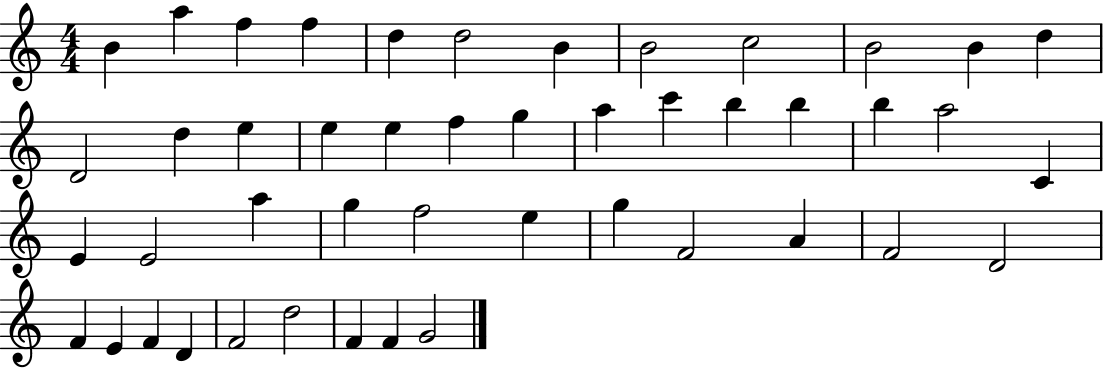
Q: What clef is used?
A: treble